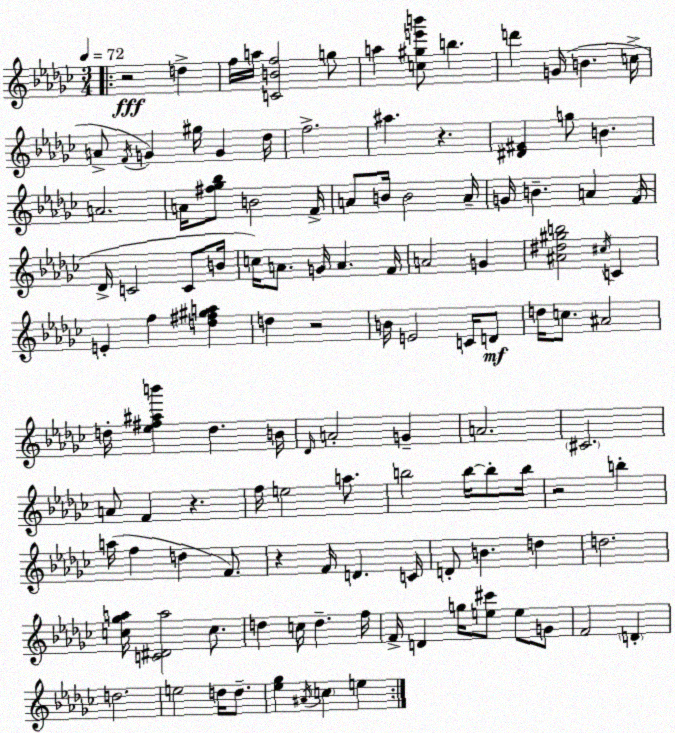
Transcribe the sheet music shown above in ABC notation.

X:1
T:
M:3/4
L:1/8
Q:1/4=72
K:Ebm
|: !fff!z4 !accent!=d2 | f/2 =a/2 [=C=Bf]4 =g | =a2 [=c^g=e'=b'] =b3 | =d'2 (=G/2 =B3 !accent!=c/2 |
!accent!=A {/F/2} =G2) ^g/2 =G2 d/2 | !accent!f6 | ^a3 z3 | [^D^F]2 =g =B3 |
=A6 | =A/2 [^fgb] =B4 !accent!=F/2 | =A =B/2 =B4 !tenuto!=A/2 | =G/2 !tenuto!=B3 =A2 (F/2 |
!accent!D/2 =C4 =C =B/2 | =c/2) =A3/2 =G/2 =A3 F/2 | =A4 =G2 | [^A^d^g=b]4 {/^c/2} =C2 |
.=E2 f2 [=d^f^g=a]2 | =d2 z4 | =B/2 =E4 =C/2 !mf!=D | =d/2 =c3/2 ^A4 |
.=d/2 [e^f^a=b']2 =d3 =B/2 | {D/2} .=A4 !tenuto!=G2 | =A6 | ^C6 |
=A F2 z3 | f/2 =e4 =a3/2 | =b4 =b/2- .=b =b/2 | z4 .=b2 |
(=a/2 f2 =d2 F3/2) | z2 F/2 =D3 =C/2 | .=D =B3 =d2 | =d6 |
[=cg=a]/2 [=C^D=a]4 =c3/2 | =d2 =c/2 !tenuto!=d3 f/2 | !accent!F/2 =D2 =g/2 [=e^c'] =e =G | F4 .=D2 |
=d6 | =e4 =d/2 !tenuto!=d3/2 | [eg]2 {/^A/2} =c2 =e2 :|